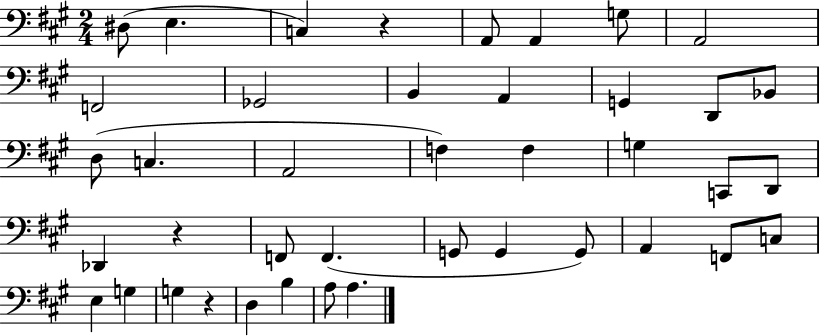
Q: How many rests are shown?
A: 3